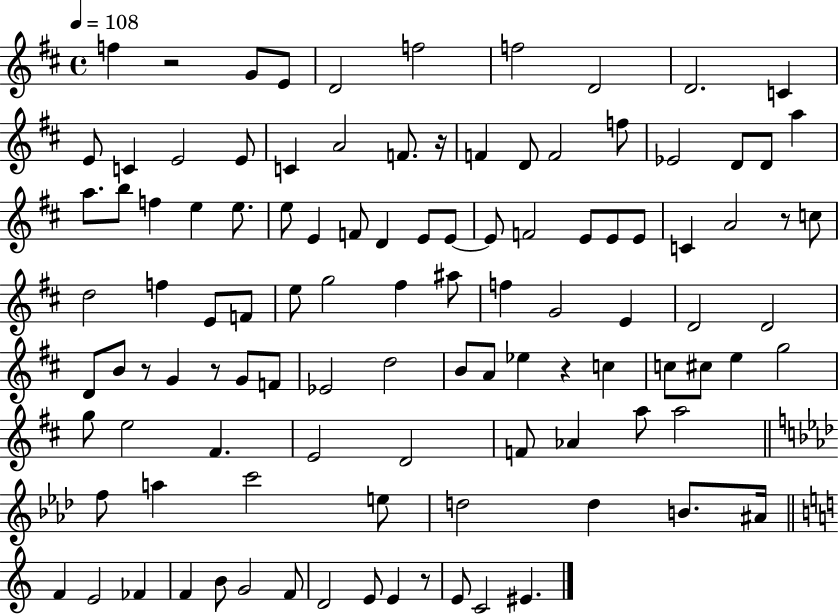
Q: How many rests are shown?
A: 7